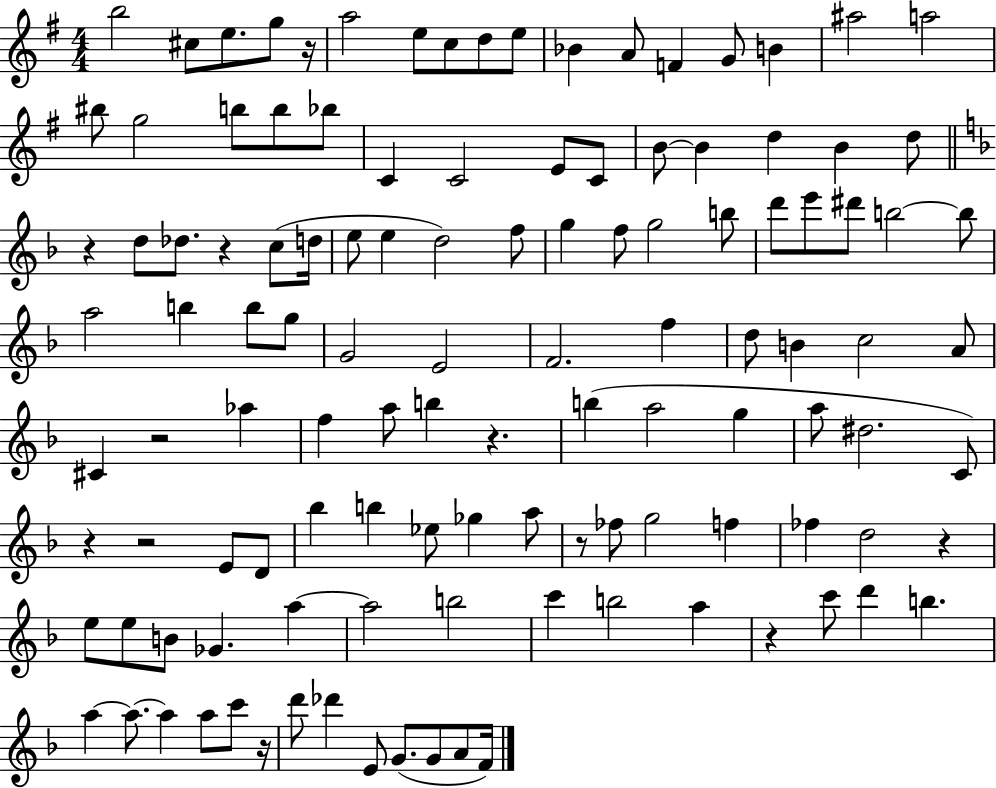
{
  \clef treble
  \numericTimeSignature
  \time 4/4
  \key g \major
  b''2 cis''8 e''8. g''8 r16 | a''2 e''8 c''8 d''8 e''8 | bes'4 a'8 f'4 g'8 b'4 | ais''2 a''2 | \break bis''8 g''2 b''8 b''8 bes''8 | c'4 c'2 e'8 c'8 | b'8~ b'4 d''4 b'4 d''8 | \bar "||" \break \key f \major r4 d''8 des''8. r4 c''8( d''16 | e''8 e''4 d''2) f''8 | g''4 f''8 g''2 b''8 | d'''8 e'''8 dis'''8 b''2~ b''8 | \break a''2 b''4 b''8 g''8 | g'2 e'2 | f'2. f''4 | d''8 b'4 c''2 a'8 | \break cis'4 r2 aes''4 | f''4 a''8 b''4 r4. | b''4( a''2 g''4 | a''8 dis''2. c'8) | \break r4 r2 e'8 d'8 | bes''4 b''4 ees''8 ges''4 a''8 | r8 fes''8 g''2 f''4 | fes''4 d''2 r4 | \break e''8 e''8 b'8 ges'4. a''4~ | a''2 b''2 | c'''4 b''2 a''4 | r4 c'''8 d'''4 b''4. | \break a''4~ a''8.~ a''4 a''8 c'''8 r16 | d'''8 des'''4 e'8 g'8.( g'8 a'8 f'16) | \bar "|."
}